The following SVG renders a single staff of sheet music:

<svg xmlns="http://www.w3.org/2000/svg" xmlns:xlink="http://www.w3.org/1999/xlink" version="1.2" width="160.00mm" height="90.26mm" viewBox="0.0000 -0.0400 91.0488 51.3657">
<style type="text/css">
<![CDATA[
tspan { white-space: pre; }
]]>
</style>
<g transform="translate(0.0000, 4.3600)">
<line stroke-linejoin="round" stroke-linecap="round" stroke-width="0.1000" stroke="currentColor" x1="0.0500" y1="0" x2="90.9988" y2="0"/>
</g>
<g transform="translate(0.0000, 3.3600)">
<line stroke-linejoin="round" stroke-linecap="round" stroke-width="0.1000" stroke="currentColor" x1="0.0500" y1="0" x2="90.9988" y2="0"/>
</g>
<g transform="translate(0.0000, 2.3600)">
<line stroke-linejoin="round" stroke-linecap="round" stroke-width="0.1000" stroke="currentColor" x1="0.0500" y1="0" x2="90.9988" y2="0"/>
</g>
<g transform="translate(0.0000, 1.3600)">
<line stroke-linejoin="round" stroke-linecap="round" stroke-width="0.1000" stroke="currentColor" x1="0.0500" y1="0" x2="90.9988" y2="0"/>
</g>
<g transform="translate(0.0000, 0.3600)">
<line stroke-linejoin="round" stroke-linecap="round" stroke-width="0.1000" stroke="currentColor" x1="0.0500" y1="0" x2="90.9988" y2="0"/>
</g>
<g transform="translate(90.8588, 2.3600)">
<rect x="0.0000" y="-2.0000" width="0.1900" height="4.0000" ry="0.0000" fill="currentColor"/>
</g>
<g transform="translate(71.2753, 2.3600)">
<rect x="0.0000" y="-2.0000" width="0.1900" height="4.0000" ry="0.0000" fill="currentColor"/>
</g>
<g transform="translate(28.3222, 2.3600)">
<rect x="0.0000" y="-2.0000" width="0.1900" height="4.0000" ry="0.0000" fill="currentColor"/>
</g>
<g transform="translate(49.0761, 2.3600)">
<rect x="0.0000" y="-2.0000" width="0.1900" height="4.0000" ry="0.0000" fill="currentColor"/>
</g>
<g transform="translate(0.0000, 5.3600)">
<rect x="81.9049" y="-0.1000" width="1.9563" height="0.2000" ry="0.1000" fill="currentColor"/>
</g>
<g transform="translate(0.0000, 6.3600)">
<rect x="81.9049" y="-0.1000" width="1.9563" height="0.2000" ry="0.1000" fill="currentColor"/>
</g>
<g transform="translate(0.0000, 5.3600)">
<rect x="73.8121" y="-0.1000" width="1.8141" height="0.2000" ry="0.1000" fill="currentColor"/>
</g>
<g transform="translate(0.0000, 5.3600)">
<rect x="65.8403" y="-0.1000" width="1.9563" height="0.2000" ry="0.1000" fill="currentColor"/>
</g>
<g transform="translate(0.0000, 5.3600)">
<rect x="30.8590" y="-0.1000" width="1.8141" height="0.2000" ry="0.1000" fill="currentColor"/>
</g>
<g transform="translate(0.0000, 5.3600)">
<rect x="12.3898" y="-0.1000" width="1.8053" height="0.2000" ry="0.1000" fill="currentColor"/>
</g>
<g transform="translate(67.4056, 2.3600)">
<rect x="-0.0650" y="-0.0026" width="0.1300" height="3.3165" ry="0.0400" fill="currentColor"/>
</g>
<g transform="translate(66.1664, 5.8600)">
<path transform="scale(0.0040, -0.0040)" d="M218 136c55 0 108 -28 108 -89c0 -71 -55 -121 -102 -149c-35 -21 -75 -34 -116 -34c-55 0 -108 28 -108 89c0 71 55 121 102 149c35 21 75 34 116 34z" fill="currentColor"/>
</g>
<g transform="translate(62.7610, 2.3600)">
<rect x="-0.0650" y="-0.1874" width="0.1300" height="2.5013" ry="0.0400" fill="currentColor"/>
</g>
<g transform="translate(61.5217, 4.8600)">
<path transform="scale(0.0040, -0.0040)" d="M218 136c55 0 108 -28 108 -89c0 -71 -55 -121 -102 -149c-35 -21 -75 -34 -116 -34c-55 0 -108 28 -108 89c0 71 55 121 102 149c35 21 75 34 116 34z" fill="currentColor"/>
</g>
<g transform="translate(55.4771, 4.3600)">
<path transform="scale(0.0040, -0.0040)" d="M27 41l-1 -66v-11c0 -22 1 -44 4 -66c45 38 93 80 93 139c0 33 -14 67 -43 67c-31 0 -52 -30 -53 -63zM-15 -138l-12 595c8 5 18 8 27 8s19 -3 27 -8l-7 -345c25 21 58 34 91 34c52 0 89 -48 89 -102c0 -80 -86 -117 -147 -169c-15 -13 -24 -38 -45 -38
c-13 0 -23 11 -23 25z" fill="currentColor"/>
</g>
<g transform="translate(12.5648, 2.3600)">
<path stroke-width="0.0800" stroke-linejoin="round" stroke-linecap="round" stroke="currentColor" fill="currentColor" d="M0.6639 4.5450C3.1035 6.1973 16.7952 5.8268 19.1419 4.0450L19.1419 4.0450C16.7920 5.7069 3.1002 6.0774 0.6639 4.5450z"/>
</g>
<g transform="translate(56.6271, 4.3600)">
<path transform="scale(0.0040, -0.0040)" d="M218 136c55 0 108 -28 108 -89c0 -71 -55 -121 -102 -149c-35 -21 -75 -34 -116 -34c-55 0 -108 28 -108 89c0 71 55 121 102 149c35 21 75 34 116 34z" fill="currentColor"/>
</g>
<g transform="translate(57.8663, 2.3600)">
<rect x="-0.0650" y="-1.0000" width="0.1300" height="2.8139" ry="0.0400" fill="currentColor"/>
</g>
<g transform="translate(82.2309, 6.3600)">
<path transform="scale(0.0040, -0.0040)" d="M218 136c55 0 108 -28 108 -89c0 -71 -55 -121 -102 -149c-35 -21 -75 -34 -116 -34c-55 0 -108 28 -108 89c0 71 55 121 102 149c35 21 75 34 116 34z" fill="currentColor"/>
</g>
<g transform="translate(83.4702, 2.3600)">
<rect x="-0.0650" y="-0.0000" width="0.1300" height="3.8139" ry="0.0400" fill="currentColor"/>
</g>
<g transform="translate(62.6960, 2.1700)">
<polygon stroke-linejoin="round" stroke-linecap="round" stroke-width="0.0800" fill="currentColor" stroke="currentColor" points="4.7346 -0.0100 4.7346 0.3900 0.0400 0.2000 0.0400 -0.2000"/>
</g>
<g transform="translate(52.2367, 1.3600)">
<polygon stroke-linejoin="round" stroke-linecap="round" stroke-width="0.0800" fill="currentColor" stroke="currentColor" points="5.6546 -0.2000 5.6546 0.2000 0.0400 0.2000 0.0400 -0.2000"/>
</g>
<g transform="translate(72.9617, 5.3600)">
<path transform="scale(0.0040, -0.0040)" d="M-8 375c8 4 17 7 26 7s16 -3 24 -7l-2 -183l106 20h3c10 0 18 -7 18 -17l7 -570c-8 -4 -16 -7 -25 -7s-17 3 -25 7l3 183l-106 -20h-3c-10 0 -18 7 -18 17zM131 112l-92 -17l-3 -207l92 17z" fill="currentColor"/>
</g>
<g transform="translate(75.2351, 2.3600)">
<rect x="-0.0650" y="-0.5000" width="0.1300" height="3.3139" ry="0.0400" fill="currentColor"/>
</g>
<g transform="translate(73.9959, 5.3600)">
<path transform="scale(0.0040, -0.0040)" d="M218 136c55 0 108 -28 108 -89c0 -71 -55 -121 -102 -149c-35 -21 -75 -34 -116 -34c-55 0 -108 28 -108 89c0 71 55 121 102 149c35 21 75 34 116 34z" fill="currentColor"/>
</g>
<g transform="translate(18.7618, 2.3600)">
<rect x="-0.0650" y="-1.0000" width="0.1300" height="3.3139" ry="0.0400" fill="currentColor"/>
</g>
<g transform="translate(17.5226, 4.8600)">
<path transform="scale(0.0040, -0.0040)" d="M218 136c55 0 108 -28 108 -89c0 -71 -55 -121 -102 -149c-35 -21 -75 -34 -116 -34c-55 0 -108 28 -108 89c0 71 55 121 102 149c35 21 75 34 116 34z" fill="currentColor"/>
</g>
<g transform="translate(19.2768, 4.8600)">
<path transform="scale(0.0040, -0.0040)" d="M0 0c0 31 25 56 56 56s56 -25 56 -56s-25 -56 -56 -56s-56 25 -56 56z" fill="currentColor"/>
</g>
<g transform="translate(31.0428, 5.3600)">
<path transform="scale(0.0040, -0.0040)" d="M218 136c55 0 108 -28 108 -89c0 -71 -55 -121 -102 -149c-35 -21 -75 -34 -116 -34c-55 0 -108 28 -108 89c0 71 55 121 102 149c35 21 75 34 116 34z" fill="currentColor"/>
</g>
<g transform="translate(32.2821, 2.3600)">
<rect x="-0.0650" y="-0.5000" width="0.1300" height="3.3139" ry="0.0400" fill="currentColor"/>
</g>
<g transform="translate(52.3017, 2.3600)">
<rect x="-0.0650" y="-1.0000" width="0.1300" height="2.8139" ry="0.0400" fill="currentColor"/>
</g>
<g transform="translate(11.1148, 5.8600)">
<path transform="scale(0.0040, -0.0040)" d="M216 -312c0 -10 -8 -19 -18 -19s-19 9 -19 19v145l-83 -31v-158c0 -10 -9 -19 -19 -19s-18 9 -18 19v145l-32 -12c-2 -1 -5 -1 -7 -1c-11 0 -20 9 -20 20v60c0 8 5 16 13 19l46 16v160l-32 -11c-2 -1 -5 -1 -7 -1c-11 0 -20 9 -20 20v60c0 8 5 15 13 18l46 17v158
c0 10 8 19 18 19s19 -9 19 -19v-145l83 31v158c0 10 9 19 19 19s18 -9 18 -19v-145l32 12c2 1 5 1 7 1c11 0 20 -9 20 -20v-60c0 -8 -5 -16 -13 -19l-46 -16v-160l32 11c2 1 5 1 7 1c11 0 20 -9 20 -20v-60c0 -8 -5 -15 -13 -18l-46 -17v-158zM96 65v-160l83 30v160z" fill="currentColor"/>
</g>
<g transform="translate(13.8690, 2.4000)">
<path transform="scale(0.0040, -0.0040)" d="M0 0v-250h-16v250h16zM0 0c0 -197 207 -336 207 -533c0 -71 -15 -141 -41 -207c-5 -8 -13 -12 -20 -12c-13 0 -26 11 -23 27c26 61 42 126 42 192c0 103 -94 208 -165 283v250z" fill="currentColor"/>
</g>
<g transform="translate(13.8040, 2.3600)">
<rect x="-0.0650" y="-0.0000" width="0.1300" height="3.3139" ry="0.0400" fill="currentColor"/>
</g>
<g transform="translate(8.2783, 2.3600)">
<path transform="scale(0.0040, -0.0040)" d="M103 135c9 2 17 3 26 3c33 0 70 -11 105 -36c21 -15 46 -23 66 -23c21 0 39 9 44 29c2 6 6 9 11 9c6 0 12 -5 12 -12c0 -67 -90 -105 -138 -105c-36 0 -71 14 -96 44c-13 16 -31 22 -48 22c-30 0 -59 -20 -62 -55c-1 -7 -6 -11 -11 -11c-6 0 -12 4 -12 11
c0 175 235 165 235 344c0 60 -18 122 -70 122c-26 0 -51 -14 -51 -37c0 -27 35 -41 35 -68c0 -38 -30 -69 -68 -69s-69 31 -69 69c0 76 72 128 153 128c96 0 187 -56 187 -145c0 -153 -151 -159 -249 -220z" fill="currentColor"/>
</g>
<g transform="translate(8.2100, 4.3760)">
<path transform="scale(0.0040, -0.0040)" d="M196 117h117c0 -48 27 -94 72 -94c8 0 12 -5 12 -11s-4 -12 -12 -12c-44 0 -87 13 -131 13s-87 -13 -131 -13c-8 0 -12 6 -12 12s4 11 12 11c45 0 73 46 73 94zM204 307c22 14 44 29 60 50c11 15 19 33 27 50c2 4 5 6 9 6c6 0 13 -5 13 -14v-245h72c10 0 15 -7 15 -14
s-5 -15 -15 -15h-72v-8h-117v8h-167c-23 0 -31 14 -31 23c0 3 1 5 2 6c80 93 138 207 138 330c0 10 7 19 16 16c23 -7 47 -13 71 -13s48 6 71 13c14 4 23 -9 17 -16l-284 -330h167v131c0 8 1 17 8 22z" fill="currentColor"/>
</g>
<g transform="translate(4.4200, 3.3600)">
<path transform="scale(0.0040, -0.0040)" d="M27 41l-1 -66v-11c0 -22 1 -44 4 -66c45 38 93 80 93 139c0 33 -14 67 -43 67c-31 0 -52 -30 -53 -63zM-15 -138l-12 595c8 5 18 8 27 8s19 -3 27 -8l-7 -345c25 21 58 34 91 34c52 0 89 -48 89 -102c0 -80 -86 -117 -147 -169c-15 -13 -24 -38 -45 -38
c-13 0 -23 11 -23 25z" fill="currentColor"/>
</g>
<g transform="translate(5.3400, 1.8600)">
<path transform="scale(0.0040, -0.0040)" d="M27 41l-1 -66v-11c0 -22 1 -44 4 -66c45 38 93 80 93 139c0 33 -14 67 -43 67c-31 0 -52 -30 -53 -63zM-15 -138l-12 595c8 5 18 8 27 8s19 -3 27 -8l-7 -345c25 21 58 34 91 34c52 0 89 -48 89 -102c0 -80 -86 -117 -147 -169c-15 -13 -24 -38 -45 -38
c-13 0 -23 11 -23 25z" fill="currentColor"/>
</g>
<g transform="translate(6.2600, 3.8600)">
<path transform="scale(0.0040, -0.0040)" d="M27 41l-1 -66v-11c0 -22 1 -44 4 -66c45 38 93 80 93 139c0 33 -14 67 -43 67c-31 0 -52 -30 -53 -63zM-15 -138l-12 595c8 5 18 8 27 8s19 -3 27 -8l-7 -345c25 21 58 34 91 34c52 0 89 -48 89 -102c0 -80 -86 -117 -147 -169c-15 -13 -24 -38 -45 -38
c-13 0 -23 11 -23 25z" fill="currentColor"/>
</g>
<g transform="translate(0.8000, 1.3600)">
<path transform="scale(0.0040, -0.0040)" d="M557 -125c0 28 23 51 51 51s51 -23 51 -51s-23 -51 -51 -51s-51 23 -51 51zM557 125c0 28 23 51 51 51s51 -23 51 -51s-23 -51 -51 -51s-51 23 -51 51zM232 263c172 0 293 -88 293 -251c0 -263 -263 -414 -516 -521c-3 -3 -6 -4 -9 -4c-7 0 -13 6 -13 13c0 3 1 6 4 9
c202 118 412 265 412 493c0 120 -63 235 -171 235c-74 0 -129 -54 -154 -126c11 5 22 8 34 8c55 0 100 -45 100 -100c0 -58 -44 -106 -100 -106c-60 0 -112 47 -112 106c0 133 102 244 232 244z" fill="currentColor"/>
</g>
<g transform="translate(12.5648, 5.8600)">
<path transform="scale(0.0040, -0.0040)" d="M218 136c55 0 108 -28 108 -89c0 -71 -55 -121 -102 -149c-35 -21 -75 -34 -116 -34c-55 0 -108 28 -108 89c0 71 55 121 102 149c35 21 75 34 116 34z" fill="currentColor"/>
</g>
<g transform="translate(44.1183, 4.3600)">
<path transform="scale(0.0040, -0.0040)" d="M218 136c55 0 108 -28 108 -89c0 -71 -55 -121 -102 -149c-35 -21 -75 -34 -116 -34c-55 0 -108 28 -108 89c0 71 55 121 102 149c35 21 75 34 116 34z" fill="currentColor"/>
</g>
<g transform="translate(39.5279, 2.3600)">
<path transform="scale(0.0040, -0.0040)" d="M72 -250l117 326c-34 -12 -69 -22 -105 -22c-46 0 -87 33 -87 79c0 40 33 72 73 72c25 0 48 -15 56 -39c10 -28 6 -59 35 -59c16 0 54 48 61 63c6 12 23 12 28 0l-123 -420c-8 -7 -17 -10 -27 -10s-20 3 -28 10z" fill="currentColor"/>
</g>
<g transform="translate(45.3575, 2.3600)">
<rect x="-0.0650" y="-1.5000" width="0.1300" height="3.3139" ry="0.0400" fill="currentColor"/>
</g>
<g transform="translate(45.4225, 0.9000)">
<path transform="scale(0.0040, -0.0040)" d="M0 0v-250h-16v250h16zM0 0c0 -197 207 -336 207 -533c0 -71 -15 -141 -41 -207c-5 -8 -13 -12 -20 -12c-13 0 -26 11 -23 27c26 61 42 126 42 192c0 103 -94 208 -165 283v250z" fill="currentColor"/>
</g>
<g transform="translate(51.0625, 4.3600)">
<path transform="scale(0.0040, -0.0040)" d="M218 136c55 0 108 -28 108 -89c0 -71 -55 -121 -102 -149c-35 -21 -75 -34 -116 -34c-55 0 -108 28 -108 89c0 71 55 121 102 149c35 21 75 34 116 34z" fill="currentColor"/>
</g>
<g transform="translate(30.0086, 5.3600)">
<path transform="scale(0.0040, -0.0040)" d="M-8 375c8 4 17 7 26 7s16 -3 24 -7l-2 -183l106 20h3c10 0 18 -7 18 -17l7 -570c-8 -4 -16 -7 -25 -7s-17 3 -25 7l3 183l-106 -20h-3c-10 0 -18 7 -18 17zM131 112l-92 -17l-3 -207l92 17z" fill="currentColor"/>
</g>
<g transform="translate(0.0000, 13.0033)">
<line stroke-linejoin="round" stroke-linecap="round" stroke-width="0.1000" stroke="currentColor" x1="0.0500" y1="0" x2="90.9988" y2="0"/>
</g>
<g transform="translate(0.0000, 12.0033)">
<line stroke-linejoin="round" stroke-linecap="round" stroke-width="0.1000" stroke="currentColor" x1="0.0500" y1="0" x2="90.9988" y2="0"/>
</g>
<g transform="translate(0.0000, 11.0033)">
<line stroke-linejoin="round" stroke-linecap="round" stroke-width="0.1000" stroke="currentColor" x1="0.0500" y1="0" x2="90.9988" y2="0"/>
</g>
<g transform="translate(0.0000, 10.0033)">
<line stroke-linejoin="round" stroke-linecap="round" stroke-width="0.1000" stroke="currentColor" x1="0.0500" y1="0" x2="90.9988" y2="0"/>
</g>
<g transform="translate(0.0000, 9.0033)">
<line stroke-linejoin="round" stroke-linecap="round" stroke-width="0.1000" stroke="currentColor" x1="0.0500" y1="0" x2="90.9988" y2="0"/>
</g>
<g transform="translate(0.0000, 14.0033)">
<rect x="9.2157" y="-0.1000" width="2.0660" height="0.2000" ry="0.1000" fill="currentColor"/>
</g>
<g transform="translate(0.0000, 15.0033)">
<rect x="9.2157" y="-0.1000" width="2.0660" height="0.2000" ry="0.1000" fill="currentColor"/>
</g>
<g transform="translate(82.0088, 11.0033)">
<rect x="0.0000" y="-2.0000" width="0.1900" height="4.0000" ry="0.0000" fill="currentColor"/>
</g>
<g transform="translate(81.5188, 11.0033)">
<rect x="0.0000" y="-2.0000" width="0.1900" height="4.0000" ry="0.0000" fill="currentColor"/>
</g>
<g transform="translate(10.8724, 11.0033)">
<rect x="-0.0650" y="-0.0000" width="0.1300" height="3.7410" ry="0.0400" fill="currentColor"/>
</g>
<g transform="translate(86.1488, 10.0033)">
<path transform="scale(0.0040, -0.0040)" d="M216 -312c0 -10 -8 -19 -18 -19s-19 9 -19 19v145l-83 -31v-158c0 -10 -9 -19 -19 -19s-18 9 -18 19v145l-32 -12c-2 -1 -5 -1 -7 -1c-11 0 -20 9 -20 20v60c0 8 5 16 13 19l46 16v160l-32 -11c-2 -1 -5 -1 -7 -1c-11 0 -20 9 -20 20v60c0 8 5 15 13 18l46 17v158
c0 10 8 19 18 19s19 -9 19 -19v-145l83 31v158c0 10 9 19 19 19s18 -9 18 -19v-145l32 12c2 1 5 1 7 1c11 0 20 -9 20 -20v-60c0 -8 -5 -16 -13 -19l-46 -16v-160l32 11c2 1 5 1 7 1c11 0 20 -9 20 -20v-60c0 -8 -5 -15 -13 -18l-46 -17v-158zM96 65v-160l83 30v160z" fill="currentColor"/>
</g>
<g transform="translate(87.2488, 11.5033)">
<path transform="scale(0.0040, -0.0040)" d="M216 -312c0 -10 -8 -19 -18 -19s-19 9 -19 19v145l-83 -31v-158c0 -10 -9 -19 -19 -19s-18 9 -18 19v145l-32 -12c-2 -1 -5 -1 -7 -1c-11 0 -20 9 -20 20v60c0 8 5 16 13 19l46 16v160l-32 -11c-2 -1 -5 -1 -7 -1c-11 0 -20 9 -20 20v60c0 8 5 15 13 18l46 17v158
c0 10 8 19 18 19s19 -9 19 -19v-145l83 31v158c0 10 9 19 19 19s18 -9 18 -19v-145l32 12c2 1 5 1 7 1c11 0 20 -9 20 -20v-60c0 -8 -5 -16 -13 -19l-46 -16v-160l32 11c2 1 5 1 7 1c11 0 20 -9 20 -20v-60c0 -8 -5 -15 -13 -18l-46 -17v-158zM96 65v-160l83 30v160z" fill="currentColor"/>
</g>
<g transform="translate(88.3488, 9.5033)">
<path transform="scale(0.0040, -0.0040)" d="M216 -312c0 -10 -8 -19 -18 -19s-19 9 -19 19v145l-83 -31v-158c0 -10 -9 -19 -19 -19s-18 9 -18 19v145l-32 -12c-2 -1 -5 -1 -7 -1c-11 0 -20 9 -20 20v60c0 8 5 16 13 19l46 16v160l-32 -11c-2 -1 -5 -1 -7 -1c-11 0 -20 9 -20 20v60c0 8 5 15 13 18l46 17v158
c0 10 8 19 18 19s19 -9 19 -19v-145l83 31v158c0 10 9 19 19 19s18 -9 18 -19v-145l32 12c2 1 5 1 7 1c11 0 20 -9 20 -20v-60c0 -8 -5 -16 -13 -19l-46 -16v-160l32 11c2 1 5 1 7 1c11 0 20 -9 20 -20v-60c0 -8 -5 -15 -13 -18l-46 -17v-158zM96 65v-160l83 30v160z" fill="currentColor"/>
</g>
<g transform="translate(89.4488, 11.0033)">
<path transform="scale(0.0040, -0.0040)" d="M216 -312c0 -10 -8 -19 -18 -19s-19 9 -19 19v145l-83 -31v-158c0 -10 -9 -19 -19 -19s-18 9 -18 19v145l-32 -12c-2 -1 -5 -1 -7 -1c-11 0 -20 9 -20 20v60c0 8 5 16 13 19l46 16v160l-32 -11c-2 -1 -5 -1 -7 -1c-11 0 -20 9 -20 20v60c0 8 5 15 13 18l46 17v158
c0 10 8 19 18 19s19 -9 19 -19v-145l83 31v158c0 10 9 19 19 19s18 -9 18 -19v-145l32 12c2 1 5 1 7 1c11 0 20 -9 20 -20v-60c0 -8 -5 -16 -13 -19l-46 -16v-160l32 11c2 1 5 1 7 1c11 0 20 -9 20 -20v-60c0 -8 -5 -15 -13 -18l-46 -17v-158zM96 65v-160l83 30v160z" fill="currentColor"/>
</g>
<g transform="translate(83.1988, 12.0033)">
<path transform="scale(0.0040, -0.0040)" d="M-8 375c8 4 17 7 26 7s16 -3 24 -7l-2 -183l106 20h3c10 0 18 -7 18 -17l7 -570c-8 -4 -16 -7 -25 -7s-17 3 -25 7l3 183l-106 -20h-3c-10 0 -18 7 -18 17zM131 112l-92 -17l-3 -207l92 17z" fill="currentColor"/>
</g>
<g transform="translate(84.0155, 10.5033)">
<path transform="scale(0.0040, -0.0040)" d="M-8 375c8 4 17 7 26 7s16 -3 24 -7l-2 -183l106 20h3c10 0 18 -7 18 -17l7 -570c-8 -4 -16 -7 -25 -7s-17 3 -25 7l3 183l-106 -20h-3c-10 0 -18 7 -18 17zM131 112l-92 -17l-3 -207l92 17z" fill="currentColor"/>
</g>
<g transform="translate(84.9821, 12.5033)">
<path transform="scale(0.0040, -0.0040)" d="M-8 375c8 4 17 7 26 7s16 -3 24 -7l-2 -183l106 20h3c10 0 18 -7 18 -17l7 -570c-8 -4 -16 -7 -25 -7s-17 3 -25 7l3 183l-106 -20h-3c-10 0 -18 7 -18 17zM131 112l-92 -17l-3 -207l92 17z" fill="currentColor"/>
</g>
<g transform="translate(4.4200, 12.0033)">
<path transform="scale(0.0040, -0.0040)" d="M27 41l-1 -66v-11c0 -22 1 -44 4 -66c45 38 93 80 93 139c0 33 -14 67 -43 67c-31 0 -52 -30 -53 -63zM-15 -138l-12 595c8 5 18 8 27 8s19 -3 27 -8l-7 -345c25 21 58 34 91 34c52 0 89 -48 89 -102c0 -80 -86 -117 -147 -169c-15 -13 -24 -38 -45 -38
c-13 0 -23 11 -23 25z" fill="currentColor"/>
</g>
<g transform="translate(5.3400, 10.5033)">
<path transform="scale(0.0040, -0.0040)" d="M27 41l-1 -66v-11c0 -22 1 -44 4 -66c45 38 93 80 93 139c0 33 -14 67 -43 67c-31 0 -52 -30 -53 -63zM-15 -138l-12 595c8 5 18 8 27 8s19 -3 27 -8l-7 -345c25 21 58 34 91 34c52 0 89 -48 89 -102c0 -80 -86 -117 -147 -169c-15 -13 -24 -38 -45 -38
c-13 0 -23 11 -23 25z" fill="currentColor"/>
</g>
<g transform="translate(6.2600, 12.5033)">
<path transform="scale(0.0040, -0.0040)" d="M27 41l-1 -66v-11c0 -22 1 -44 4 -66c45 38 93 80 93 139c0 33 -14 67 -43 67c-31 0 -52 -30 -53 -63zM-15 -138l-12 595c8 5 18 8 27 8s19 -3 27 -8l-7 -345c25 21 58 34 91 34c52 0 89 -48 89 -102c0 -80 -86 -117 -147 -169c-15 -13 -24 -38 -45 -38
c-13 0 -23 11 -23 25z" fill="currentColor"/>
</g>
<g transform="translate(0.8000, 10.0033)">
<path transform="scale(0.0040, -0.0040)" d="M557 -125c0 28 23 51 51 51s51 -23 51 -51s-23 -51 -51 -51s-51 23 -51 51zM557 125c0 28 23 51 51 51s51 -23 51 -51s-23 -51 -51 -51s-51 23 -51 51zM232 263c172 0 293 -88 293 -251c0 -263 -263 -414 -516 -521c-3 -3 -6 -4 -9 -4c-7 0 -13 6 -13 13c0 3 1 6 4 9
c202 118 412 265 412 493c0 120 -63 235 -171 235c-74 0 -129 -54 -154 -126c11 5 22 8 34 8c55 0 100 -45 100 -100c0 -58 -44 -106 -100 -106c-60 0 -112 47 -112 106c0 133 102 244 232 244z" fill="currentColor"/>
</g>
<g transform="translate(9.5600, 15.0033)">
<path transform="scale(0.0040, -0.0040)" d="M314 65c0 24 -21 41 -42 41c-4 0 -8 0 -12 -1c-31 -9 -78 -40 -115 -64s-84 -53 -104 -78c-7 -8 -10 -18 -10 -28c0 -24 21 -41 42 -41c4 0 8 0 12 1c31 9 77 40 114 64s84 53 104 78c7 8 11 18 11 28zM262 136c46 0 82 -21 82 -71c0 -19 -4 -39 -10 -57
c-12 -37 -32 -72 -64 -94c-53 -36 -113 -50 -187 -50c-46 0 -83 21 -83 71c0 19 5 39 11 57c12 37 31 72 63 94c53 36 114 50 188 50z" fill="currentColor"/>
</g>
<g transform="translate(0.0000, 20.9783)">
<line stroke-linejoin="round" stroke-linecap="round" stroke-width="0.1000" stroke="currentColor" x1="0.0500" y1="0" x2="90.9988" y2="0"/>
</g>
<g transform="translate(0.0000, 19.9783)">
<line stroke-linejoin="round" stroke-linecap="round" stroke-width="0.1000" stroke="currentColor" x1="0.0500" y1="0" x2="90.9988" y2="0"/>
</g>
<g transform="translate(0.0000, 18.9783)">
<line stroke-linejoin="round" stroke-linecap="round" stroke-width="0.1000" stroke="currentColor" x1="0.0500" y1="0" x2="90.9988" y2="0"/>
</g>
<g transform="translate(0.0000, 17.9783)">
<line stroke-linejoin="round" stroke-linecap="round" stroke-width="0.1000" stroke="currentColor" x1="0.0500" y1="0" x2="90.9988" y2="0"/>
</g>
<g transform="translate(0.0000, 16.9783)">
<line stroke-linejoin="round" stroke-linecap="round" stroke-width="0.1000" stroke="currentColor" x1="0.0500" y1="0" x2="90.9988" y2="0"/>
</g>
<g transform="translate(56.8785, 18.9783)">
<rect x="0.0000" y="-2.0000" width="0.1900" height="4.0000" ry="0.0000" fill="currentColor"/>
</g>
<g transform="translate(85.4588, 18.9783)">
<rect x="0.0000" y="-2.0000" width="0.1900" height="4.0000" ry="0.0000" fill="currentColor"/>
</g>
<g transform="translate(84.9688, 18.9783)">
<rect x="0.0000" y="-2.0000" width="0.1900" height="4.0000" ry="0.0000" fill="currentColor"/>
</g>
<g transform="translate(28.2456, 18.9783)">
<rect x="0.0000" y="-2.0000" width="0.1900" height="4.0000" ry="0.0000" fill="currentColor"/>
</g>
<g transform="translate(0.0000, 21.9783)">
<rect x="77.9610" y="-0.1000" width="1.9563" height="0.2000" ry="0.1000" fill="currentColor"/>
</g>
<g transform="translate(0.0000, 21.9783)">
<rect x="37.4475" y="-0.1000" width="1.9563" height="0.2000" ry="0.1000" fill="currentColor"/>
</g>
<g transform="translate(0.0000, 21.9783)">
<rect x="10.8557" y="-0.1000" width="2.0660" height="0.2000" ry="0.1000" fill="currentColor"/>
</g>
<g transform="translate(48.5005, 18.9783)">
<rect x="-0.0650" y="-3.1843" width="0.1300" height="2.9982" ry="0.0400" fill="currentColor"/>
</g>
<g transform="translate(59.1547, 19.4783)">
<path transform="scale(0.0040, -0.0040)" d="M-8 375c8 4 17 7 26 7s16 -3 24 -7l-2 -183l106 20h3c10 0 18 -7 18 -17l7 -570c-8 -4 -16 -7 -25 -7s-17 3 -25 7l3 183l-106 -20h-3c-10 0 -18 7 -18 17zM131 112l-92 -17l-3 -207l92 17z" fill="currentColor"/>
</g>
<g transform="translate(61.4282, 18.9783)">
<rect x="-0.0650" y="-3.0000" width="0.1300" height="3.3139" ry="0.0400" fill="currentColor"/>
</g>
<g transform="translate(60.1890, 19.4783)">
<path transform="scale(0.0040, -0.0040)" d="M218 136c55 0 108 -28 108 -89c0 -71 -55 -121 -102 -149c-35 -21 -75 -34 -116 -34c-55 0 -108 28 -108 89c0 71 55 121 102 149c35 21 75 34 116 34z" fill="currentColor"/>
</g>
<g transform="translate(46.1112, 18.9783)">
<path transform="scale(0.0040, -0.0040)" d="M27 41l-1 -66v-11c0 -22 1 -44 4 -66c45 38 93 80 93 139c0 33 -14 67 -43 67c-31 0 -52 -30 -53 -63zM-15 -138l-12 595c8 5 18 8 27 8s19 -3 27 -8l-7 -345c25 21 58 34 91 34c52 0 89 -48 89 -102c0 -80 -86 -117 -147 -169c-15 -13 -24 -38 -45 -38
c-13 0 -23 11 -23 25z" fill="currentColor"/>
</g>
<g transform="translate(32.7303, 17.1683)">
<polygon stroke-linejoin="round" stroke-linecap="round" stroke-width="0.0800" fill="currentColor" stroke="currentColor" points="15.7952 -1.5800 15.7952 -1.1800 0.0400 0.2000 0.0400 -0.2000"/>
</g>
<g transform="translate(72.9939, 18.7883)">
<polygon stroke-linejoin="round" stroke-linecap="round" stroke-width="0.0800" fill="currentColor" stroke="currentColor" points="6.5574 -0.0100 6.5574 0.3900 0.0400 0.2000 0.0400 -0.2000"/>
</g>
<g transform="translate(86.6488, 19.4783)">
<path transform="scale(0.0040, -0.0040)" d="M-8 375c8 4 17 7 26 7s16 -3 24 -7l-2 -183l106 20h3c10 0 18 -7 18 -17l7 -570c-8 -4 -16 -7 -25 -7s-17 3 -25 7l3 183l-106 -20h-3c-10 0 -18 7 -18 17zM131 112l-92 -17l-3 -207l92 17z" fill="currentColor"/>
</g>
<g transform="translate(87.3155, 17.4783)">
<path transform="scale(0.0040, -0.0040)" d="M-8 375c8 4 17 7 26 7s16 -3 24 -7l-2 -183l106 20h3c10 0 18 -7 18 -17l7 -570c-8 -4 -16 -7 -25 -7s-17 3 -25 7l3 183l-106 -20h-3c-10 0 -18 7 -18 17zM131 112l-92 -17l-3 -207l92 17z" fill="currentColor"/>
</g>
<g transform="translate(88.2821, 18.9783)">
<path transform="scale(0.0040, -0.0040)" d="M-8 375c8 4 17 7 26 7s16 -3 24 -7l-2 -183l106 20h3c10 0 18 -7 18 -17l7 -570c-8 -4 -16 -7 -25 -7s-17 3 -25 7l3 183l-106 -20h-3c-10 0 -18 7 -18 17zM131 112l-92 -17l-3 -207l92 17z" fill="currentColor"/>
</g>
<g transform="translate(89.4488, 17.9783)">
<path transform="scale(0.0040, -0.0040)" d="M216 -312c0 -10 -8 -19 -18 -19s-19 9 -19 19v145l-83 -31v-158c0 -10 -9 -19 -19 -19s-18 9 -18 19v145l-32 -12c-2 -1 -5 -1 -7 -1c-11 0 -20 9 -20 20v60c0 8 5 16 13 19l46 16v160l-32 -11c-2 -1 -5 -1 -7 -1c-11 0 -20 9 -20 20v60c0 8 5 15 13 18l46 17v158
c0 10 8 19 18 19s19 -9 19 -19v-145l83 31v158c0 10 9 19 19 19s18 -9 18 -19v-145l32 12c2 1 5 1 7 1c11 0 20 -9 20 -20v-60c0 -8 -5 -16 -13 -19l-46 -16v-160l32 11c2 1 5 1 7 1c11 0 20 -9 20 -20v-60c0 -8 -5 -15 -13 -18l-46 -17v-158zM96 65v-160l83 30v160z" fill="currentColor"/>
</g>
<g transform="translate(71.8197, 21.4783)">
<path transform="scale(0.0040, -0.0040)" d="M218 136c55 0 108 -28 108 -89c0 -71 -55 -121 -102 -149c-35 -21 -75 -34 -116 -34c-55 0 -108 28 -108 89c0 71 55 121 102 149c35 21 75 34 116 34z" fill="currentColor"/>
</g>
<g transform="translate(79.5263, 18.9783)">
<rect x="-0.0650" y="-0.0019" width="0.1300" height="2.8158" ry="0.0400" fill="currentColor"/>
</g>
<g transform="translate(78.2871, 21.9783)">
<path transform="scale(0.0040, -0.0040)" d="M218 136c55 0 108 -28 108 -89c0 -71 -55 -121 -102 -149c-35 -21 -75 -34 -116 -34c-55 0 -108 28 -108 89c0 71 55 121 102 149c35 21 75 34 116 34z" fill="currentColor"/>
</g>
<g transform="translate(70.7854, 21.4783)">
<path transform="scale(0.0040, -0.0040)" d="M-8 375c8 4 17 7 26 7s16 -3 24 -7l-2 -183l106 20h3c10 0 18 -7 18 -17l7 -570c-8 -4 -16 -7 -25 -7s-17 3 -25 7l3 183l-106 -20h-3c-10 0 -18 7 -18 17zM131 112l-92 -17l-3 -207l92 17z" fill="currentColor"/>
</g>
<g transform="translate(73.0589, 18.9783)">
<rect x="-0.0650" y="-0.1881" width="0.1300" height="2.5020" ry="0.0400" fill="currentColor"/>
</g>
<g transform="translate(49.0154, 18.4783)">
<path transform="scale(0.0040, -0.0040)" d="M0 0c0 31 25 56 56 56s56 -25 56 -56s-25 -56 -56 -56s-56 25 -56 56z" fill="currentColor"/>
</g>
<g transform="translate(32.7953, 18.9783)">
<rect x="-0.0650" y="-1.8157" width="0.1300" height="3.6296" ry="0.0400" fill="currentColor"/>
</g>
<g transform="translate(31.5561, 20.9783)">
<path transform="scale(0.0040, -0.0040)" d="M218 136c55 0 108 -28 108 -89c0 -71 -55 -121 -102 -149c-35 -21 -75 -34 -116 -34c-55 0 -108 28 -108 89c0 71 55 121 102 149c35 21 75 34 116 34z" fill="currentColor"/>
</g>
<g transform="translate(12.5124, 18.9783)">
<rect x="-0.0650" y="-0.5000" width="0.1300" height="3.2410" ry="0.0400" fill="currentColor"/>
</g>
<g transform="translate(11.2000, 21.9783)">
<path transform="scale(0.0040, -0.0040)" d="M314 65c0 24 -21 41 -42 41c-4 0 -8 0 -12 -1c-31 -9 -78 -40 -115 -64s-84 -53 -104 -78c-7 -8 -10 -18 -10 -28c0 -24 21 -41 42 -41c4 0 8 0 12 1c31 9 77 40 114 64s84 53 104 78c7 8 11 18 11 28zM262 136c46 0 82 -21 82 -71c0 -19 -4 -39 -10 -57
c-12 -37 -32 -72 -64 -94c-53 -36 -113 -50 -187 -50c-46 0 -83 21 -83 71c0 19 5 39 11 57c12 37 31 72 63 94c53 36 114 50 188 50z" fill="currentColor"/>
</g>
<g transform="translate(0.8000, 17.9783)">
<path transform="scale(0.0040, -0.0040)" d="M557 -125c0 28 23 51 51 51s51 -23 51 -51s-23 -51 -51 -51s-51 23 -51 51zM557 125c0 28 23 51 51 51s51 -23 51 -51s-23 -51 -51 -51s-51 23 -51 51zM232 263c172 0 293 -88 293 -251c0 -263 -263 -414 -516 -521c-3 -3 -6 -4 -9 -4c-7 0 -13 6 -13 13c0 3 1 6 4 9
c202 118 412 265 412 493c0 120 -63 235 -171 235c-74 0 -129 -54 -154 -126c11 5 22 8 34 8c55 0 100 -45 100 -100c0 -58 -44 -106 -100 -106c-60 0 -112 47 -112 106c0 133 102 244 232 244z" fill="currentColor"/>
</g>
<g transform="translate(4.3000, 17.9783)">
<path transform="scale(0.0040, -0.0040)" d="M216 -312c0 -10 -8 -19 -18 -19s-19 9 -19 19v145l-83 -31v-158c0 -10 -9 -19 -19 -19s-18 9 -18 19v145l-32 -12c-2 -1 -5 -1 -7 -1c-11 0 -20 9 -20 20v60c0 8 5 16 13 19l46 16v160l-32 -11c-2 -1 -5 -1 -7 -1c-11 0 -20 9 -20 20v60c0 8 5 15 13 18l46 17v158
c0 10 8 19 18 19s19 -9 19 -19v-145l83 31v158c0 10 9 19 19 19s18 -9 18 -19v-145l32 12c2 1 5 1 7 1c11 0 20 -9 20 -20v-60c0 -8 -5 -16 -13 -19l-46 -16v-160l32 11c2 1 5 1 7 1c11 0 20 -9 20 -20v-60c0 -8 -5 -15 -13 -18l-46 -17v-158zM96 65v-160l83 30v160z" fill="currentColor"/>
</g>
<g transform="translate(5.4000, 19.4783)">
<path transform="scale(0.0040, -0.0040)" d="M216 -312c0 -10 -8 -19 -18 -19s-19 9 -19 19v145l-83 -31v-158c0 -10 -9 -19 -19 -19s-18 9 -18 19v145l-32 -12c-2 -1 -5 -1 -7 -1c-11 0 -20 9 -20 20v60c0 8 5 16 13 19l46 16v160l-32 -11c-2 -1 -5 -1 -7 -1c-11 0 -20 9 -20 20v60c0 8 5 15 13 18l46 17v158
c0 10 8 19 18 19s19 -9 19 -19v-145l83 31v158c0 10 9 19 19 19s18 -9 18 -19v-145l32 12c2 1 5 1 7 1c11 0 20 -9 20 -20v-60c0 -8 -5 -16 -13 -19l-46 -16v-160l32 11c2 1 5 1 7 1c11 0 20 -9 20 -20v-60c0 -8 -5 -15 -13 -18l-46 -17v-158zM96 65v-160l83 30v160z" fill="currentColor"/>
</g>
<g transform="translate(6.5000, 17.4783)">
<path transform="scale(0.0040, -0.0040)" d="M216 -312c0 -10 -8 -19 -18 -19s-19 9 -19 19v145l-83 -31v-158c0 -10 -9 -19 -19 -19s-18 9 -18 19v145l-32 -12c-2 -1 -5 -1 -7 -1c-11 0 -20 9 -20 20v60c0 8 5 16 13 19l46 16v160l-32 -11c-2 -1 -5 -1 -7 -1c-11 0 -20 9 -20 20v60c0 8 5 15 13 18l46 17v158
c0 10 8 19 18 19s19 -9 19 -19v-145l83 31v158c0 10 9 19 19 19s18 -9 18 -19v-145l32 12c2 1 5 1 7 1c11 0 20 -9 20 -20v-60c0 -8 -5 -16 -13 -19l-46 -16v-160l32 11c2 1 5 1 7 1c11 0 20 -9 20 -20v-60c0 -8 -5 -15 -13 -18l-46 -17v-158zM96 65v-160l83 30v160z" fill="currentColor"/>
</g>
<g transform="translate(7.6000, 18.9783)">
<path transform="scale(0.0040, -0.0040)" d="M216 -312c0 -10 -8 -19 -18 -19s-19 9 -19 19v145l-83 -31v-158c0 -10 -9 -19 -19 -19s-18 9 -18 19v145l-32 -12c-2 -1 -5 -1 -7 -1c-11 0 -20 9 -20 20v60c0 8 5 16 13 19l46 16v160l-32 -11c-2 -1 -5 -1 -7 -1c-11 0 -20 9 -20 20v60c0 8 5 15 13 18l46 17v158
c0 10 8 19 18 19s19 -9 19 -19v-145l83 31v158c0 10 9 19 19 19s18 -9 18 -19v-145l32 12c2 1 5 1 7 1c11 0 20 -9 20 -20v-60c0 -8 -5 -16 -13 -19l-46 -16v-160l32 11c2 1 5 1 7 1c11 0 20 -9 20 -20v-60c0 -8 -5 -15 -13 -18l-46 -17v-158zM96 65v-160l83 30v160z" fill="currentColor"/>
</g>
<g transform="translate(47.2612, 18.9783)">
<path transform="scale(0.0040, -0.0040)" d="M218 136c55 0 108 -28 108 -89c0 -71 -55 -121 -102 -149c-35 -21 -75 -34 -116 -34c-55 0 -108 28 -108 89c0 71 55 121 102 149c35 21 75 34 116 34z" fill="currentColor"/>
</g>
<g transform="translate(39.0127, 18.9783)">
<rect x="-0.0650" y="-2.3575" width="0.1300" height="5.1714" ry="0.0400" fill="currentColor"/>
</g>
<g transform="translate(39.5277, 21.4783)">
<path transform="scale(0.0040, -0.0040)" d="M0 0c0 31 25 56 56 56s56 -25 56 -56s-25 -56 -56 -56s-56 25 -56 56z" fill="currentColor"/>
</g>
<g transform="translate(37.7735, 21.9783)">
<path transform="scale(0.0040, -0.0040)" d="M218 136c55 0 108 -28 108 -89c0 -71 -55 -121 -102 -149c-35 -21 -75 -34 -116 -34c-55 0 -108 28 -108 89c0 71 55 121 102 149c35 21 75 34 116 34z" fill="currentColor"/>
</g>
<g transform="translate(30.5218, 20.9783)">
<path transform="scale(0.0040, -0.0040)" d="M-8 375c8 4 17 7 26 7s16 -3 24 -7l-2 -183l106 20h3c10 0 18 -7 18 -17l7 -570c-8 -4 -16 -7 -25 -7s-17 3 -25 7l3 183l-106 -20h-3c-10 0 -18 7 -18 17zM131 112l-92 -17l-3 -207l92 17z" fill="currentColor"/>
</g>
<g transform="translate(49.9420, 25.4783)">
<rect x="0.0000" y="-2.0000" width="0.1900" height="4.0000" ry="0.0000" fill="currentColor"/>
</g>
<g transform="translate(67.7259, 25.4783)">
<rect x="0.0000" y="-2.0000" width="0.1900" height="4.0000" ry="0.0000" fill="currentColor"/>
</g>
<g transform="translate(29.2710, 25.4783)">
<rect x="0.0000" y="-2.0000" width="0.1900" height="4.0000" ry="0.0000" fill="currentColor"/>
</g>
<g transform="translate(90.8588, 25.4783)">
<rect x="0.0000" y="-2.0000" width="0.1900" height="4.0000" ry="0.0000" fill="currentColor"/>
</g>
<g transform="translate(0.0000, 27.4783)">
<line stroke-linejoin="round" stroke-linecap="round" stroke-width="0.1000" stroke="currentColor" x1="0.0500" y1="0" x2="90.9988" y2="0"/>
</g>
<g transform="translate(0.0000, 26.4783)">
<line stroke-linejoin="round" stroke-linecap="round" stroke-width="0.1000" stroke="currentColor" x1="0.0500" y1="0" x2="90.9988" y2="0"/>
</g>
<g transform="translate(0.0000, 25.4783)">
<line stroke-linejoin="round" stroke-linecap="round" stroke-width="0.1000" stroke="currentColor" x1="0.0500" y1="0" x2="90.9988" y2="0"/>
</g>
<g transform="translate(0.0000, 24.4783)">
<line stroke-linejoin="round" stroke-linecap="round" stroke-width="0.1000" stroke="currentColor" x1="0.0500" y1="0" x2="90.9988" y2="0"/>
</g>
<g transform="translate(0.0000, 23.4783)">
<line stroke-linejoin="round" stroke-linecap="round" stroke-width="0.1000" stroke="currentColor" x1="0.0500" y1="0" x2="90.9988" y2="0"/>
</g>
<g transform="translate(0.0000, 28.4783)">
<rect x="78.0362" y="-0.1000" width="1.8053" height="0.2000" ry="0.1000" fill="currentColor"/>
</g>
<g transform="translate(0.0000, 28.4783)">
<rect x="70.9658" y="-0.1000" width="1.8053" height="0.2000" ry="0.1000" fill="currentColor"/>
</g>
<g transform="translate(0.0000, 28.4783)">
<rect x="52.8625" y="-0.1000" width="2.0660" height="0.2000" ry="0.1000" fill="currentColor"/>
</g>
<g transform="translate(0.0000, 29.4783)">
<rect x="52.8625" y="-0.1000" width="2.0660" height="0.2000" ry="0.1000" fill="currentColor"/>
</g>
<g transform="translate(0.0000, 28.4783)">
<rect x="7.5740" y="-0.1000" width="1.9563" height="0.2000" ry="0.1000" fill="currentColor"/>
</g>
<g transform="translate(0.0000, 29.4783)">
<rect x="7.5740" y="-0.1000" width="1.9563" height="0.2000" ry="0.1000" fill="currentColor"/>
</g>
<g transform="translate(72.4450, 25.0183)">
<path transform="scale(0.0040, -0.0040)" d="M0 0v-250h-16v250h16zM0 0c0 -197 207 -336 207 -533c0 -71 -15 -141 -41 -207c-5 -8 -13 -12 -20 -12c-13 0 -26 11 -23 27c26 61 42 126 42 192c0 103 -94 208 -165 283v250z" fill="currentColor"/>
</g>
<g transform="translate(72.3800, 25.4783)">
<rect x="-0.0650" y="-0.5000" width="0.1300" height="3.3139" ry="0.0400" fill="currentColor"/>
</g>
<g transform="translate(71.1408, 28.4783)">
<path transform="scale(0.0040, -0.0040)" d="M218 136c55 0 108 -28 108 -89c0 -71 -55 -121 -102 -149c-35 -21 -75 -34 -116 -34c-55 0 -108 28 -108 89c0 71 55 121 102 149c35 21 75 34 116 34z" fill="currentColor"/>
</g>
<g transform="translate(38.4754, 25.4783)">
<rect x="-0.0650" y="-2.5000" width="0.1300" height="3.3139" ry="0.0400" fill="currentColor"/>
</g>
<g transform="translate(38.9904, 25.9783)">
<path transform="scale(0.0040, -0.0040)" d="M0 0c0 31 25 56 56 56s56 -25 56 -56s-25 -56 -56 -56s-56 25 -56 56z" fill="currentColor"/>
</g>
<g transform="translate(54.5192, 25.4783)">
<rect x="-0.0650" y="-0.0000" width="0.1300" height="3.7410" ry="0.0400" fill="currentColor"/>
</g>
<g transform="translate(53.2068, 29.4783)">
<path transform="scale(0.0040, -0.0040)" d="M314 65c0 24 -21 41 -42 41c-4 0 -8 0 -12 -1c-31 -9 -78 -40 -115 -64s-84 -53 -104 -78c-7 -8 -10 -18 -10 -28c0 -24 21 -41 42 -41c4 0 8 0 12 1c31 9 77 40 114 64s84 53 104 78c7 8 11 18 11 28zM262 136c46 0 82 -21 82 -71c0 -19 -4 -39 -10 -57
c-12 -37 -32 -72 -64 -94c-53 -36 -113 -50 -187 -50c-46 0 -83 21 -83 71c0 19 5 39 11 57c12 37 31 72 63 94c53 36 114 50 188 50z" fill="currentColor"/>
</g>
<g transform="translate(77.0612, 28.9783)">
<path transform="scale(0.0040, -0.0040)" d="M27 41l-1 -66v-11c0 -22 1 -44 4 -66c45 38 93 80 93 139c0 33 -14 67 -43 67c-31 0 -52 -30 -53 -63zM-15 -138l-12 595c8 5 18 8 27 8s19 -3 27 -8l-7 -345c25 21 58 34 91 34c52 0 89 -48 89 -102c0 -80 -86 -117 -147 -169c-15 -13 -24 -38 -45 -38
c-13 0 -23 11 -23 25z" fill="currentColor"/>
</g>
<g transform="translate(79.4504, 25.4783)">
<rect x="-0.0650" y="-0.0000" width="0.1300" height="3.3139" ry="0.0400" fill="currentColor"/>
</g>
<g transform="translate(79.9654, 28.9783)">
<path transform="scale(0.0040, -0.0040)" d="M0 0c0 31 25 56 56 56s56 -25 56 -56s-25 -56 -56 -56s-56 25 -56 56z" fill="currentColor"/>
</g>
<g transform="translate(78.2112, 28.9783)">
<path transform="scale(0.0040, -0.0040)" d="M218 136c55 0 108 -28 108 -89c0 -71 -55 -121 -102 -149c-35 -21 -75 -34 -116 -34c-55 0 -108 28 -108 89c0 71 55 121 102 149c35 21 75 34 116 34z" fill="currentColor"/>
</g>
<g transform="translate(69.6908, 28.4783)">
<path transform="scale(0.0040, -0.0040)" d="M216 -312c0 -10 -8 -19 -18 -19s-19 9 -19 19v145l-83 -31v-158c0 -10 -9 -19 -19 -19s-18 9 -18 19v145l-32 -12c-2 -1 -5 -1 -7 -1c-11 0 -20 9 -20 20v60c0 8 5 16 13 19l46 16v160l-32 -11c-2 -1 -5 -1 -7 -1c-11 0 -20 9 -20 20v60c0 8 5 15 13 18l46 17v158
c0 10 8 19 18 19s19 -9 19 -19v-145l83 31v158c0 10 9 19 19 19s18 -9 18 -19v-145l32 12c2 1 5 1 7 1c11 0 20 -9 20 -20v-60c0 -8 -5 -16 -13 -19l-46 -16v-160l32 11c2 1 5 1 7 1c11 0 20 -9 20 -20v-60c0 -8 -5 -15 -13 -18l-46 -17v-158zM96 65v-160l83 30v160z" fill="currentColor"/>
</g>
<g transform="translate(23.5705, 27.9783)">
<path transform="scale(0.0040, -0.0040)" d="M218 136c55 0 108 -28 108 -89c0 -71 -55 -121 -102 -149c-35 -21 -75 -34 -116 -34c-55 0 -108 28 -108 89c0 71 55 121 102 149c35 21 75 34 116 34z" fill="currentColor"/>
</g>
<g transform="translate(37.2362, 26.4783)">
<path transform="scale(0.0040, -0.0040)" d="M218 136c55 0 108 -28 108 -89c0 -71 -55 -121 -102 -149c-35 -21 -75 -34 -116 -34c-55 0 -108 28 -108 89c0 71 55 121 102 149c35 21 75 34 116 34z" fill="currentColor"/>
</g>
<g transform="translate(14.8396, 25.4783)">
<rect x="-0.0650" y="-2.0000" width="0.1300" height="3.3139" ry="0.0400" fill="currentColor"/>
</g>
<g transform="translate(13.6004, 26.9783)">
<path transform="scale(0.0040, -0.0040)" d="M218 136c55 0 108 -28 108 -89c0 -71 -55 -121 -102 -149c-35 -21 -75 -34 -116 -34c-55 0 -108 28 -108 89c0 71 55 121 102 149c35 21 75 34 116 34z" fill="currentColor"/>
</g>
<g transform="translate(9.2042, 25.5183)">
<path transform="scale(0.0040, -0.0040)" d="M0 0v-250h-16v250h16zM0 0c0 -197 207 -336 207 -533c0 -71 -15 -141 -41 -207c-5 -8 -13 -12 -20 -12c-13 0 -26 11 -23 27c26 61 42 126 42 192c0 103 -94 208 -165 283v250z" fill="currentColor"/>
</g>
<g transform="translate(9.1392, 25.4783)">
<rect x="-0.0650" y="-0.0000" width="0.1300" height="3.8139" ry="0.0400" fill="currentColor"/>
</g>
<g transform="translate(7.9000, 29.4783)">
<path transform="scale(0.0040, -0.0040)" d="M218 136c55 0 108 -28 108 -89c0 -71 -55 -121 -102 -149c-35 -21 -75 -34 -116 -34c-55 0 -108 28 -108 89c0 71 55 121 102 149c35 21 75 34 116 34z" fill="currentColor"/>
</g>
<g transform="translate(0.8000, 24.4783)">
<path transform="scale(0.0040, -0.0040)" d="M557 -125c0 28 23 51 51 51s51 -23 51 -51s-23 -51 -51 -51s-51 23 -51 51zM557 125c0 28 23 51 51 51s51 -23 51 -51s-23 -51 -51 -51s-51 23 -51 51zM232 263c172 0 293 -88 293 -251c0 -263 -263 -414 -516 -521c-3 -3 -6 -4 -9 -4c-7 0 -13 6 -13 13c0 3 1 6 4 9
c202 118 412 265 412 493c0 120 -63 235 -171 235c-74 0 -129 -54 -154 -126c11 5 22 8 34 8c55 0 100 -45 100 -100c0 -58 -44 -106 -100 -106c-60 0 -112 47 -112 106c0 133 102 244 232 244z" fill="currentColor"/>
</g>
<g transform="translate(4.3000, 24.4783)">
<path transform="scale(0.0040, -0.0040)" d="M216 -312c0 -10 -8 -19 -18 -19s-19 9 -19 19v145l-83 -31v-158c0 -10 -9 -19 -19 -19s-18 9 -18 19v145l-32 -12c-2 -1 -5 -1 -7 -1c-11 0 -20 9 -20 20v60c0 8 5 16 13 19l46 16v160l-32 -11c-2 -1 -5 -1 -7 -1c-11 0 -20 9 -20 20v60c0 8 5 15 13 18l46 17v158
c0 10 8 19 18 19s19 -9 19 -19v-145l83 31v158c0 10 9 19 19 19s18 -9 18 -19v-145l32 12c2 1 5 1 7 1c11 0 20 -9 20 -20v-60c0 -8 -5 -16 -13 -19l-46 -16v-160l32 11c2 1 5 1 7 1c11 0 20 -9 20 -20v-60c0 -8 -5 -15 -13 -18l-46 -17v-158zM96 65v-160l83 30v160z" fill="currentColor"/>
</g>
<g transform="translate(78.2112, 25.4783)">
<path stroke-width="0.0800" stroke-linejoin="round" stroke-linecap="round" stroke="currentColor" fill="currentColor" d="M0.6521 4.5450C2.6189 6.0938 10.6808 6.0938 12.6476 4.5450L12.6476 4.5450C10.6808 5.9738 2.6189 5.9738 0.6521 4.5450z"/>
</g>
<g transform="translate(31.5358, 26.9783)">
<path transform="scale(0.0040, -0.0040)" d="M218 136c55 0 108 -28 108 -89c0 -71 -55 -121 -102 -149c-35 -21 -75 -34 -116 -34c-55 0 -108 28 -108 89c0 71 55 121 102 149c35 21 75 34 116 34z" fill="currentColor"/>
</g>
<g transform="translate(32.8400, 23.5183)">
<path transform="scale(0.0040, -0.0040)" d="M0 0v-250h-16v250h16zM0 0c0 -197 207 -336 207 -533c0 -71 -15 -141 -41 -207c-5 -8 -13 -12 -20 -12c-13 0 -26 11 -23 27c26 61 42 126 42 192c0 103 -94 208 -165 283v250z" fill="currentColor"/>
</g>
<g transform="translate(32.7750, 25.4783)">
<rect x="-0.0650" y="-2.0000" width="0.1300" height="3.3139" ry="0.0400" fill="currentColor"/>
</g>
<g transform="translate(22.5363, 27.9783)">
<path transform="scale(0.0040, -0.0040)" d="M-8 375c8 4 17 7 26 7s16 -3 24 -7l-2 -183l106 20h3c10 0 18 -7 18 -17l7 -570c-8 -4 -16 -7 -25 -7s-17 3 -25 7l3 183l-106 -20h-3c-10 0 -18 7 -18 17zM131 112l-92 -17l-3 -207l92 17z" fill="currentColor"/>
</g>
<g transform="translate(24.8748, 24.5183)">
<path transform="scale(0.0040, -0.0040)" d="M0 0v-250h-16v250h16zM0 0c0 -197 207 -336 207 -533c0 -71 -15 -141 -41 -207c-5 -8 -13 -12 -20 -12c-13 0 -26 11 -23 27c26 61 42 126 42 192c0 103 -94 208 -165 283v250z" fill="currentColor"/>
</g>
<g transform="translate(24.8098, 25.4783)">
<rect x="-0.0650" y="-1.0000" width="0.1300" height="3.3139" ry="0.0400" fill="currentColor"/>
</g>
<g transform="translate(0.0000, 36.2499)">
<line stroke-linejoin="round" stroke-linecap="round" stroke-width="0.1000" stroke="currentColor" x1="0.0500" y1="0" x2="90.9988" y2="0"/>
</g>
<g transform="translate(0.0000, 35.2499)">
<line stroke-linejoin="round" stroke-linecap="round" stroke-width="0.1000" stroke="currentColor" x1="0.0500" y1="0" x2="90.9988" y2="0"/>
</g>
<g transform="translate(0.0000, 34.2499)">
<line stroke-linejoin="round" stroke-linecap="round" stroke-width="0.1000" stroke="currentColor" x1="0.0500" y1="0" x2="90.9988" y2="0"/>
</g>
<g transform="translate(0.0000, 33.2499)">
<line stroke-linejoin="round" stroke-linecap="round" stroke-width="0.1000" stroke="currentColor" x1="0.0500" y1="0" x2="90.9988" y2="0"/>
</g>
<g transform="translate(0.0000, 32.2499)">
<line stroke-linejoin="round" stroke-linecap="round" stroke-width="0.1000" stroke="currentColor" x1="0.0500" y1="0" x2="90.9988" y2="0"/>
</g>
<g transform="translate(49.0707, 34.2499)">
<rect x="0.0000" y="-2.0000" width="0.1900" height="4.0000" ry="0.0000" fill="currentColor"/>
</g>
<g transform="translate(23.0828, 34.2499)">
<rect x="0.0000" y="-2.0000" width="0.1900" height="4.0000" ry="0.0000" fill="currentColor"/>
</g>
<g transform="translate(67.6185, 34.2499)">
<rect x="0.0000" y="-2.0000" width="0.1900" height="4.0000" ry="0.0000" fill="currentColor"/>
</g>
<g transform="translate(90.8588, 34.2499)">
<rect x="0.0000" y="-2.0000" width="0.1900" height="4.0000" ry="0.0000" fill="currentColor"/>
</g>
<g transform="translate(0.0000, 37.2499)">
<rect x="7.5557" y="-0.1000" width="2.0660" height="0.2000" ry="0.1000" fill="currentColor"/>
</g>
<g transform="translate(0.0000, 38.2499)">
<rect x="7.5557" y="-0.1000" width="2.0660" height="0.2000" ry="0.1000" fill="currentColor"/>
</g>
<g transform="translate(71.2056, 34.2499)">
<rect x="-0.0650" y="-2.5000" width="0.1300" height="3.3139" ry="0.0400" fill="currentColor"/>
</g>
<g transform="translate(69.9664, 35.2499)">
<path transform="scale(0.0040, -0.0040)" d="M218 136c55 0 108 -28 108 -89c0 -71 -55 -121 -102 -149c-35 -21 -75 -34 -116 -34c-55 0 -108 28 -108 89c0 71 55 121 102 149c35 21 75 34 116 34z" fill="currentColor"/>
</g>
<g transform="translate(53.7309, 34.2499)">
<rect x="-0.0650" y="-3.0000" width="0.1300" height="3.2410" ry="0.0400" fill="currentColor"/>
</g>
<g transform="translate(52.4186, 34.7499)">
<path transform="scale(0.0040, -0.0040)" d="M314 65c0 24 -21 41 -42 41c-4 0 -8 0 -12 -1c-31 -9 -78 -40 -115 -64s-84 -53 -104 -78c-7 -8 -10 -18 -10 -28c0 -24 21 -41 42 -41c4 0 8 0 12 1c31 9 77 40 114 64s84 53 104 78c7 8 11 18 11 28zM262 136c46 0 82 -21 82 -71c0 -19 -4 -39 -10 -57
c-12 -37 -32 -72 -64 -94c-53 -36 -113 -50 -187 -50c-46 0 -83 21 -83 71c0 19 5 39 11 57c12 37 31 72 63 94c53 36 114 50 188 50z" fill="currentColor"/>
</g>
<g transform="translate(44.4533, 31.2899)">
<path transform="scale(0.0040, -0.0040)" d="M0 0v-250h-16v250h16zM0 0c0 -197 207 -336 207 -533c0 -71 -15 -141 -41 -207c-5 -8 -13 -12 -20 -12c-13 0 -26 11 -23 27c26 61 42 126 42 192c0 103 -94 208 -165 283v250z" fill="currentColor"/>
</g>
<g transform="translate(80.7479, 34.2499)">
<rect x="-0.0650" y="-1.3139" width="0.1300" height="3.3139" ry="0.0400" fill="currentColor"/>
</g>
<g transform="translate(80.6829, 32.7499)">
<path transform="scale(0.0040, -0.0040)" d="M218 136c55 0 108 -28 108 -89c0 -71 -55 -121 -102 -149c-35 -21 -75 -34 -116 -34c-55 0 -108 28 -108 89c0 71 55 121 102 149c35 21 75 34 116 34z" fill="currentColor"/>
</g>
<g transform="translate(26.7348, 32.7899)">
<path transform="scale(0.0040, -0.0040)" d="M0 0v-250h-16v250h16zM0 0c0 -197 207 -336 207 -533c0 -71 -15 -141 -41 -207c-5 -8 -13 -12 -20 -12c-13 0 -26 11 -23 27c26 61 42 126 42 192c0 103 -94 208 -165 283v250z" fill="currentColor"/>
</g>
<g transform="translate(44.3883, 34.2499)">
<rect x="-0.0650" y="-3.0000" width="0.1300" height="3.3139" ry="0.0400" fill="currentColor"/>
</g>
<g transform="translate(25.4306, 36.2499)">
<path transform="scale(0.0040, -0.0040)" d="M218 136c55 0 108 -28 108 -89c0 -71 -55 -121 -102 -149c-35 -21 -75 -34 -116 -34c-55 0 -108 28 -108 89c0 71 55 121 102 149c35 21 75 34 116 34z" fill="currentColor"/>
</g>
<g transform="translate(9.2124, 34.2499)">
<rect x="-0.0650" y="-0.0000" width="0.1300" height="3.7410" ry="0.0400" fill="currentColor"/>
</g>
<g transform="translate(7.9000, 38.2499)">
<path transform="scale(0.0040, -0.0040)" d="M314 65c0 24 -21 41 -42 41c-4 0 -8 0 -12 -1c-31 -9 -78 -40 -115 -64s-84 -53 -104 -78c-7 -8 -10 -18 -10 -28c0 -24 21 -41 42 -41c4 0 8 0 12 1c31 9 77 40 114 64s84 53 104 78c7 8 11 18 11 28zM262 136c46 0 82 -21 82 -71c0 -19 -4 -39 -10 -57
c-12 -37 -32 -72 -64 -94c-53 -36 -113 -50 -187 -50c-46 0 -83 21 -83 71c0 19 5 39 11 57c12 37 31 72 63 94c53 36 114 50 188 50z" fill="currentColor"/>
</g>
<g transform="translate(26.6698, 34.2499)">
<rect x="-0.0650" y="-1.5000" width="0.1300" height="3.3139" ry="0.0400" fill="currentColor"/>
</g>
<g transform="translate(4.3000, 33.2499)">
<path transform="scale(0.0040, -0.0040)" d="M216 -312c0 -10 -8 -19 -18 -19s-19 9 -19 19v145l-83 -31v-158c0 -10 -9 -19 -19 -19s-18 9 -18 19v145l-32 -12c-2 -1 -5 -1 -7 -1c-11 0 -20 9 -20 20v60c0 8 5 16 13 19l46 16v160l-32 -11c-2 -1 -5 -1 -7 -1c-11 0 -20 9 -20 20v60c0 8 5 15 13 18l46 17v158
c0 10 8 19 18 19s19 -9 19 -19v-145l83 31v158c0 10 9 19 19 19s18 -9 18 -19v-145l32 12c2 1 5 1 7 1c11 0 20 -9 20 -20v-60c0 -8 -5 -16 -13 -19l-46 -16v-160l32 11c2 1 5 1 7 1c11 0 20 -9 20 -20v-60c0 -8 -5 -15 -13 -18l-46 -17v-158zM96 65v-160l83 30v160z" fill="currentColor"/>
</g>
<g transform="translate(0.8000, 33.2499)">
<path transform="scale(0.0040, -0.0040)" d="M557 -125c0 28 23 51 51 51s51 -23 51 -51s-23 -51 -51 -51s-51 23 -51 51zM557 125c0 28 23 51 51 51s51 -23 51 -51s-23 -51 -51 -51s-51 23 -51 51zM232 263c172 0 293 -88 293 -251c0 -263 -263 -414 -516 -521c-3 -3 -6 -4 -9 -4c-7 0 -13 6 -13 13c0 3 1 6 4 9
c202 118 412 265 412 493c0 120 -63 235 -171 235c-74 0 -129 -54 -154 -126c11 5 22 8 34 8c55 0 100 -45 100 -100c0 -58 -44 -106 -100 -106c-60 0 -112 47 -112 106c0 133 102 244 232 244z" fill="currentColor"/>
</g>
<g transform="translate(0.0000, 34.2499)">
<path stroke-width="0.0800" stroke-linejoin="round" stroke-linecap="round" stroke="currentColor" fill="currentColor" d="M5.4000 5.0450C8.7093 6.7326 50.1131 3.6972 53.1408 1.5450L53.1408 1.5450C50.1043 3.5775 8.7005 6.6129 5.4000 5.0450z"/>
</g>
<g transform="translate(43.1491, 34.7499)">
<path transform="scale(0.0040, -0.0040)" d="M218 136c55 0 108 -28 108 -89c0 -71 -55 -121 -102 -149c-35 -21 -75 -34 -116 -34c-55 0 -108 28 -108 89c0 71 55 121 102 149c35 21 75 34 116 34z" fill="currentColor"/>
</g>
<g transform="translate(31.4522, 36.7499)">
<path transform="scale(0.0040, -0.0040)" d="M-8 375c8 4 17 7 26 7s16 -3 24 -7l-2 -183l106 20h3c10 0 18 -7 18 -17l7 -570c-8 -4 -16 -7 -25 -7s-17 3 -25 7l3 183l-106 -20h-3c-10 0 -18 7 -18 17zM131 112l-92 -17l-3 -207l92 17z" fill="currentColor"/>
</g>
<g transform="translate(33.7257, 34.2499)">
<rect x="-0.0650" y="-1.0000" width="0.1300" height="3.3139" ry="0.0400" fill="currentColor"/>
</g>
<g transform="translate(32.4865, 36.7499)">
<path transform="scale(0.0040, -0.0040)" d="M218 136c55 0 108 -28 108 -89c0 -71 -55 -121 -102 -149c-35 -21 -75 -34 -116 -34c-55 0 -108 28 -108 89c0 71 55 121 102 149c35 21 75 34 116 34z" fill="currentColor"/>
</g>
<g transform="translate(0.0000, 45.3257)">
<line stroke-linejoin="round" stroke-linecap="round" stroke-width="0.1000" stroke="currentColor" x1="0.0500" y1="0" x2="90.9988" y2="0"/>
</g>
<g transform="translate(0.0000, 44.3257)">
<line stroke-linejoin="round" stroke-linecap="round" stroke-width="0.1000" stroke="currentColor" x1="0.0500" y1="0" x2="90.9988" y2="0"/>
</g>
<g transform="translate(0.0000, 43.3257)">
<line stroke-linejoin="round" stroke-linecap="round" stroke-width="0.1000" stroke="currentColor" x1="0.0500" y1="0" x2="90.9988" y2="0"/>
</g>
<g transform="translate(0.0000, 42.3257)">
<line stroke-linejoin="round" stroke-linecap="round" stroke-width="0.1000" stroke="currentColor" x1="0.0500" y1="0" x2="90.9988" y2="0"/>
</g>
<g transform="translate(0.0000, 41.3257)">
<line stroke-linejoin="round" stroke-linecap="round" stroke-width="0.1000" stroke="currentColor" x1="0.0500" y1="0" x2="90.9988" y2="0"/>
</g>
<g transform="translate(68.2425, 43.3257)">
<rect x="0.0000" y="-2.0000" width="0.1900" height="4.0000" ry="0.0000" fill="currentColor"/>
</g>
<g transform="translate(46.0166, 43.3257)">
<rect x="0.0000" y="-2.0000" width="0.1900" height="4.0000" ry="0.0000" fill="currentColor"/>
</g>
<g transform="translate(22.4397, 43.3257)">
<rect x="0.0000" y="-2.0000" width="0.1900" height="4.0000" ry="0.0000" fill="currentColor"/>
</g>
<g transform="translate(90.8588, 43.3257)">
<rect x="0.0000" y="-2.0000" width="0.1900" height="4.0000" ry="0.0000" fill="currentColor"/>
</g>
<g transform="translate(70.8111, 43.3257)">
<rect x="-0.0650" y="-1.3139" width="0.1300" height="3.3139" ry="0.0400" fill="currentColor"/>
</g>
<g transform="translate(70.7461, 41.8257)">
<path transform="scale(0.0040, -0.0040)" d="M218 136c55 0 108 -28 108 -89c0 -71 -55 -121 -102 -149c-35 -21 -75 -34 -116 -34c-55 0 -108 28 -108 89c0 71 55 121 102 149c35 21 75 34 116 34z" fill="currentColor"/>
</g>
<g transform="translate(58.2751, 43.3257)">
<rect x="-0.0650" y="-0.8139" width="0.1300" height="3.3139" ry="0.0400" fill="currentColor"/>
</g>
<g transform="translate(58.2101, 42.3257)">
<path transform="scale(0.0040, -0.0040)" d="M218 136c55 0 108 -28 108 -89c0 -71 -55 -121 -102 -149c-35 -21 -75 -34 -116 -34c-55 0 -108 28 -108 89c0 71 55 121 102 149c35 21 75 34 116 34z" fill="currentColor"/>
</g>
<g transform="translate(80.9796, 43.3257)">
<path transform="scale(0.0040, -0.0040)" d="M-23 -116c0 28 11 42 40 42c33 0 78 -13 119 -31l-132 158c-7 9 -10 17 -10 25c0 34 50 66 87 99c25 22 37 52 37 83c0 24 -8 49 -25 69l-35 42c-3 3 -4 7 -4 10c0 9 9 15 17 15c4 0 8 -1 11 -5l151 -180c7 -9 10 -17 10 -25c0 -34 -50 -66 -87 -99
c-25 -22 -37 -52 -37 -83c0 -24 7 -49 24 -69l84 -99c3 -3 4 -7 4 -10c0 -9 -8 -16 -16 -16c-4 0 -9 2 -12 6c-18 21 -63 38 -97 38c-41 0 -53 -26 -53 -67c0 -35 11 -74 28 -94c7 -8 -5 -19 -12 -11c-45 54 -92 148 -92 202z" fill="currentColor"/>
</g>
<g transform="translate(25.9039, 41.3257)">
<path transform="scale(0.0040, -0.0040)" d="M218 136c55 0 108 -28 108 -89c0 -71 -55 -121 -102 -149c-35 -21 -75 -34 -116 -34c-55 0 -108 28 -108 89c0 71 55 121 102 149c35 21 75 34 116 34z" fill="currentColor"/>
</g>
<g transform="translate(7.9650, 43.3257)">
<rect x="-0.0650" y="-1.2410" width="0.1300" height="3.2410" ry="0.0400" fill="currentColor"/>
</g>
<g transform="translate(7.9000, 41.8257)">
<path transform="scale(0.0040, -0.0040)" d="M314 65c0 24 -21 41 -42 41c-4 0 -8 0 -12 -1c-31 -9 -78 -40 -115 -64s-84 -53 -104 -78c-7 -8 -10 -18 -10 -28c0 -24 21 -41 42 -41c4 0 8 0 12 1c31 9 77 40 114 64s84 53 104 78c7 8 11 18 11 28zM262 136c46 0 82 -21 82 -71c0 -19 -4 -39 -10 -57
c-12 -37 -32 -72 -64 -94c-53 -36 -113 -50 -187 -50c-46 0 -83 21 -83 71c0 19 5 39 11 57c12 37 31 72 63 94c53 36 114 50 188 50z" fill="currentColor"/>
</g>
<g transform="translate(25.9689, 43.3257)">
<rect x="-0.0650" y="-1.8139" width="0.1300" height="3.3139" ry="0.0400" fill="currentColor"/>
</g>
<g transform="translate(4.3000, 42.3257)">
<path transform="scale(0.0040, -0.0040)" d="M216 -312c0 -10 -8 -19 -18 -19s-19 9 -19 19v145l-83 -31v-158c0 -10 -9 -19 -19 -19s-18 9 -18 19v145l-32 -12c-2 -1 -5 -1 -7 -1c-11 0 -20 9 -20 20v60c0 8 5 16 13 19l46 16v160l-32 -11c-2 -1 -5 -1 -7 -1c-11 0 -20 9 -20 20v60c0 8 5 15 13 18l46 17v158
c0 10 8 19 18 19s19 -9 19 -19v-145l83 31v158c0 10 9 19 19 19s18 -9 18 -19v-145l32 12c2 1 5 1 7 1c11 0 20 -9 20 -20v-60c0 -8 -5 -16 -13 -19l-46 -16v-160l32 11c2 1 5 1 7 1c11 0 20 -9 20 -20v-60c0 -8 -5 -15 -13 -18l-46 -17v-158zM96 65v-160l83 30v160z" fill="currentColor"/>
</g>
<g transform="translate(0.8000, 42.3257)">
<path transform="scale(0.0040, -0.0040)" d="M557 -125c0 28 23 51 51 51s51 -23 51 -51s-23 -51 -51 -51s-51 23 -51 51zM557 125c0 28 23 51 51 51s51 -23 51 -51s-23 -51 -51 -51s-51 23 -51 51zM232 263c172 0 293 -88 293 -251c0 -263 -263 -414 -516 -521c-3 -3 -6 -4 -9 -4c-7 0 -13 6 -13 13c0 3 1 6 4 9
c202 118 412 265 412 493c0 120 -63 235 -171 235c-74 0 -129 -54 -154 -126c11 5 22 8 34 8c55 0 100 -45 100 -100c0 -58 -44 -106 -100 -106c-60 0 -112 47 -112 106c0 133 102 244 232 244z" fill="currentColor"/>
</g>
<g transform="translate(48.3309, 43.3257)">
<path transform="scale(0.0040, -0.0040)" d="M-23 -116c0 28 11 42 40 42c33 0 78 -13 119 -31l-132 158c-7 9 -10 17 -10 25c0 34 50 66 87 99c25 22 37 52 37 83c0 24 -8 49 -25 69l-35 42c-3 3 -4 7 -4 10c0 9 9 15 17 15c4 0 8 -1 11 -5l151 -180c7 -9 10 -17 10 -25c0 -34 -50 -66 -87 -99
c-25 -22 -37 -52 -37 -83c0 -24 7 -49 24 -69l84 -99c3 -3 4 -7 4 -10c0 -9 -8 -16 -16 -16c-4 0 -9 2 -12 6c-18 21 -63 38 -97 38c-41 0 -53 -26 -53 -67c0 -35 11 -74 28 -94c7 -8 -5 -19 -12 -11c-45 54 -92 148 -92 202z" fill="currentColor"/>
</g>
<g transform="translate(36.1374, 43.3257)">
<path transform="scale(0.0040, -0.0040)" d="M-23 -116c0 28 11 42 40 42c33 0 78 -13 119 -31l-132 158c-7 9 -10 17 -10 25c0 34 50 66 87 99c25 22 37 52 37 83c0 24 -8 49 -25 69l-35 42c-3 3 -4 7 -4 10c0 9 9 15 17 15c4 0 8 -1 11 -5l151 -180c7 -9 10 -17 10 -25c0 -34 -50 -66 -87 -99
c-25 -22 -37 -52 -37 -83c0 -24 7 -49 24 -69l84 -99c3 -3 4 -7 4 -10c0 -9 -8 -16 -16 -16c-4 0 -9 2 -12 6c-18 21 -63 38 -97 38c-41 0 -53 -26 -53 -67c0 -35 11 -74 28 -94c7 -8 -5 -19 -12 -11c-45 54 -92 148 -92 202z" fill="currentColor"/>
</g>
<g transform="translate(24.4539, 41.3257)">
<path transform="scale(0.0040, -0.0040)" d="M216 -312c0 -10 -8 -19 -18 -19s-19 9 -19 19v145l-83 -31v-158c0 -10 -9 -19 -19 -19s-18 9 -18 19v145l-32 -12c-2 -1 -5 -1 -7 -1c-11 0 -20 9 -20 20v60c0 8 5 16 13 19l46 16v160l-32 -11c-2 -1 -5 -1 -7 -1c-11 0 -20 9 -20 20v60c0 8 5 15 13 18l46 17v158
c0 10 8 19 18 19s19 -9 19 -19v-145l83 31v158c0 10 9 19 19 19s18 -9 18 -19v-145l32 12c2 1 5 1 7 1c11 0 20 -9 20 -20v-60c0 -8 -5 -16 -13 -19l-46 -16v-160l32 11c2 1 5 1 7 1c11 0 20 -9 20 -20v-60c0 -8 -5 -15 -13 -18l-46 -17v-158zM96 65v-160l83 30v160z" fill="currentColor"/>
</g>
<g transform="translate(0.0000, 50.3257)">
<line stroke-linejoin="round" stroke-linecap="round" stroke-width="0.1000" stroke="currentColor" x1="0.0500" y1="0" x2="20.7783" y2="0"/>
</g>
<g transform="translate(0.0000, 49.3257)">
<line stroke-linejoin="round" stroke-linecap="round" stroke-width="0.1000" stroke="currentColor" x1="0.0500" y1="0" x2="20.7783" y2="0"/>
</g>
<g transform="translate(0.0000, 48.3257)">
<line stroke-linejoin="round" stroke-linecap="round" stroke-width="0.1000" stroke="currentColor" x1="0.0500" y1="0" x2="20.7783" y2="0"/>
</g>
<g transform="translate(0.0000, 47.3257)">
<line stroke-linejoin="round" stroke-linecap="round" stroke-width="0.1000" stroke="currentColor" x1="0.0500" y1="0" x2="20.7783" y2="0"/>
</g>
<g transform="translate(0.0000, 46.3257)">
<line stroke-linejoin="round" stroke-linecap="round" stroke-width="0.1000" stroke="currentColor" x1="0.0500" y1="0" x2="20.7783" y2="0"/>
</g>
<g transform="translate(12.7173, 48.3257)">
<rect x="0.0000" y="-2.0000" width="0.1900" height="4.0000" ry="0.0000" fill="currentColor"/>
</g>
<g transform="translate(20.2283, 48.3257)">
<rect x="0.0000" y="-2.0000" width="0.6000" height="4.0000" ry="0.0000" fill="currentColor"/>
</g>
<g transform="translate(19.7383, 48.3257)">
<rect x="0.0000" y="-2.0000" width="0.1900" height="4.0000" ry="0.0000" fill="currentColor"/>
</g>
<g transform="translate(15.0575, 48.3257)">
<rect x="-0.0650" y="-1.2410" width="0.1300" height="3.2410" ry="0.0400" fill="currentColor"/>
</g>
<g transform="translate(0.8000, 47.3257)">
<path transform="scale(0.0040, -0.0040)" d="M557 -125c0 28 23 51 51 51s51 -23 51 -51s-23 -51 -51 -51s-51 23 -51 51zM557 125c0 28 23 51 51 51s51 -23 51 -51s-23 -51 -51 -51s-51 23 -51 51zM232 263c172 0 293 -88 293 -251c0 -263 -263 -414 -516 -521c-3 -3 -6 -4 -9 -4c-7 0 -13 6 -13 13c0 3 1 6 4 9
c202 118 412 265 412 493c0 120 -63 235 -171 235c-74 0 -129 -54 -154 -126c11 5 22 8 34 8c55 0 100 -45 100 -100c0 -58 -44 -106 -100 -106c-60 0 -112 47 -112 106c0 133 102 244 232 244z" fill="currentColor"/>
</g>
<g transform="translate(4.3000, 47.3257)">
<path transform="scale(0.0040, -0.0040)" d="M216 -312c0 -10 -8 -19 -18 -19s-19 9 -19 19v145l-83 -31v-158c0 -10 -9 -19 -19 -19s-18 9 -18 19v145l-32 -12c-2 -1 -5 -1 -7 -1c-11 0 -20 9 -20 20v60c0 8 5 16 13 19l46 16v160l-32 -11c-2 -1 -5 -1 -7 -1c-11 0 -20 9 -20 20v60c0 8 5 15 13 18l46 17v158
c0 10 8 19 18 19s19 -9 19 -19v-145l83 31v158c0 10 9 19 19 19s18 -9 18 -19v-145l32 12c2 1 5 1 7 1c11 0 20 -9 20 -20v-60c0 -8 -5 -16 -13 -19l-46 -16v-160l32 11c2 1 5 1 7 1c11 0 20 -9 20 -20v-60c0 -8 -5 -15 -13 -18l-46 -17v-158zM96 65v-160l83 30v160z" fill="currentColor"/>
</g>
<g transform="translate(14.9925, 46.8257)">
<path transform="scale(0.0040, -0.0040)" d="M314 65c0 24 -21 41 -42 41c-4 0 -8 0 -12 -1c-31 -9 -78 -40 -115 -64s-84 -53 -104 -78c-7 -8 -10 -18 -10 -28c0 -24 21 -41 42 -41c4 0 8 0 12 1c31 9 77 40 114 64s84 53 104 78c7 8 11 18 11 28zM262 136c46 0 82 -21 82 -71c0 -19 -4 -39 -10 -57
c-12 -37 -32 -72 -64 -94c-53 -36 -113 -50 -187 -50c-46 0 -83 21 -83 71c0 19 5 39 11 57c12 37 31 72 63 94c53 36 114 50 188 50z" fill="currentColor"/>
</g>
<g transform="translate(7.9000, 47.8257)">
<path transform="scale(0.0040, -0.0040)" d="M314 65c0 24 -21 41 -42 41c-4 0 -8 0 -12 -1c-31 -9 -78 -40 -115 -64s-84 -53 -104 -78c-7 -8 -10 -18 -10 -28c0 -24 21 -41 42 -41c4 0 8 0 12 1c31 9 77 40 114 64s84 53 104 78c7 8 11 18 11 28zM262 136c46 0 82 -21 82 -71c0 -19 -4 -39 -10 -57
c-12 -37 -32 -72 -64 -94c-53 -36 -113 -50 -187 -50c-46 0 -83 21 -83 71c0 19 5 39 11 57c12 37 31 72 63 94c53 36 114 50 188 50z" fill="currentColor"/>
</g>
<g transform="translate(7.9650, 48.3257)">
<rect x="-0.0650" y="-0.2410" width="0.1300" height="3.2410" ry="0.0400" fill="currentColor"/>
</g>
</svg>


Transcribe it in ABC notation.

X:1
T:
M:2/4
L:1/8
K:Eb clef=bass
(^D,, F,,3 | =E,,2) z G,, | G,, _G,, F,, D,, | =E,,2 C,,2 |
C,,4 ||
K:E clef=bass
E,,4 | =G,, E,,3/2 _D,3/2 | =C,2 =F,, E,, ||
K:G clef=bass
C,, A,,2 =F,, | A,, B,,3 | C,,4 | ^E,, (_D,,3 |
C,,4 | G,, =F,,2 C, | C,4) | B,,2 G,2 |
G,4 | ^A,2 z2 | z2 F,2 | G,2 z2 |
E,4 | G,4 |]